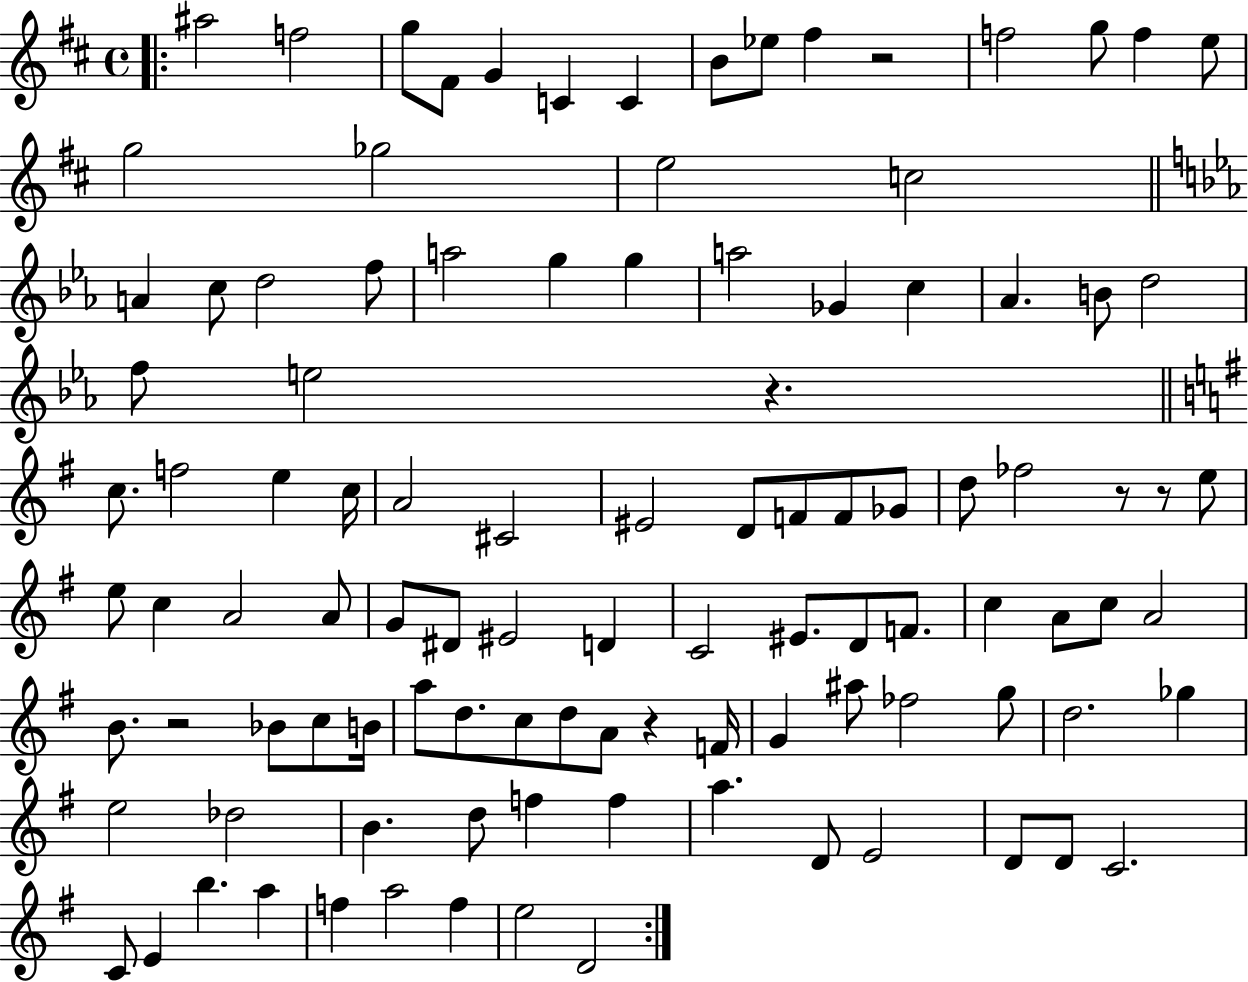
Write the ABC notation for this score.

X:1
T:
M:C
L:1/8
K:D
|: ^a4 =f4 | g F G2 =C2 =C2 | B _e f2 z4 | =f4 g =f2 e |
g4 _g4 | e4 =c4 ||
K:Cm
=A2 c d4 f | =a4 g2 g2 | =a4 _G2 c2 | A3 =B d4 |
f =e4 z3 ||
K:Em
c3/2 =f4 e2 c/2 | A4 ^C4 | ^E4 D =F =F _G | d _f4 z z e |
e c2 A4 A | G ^D ^E4 =D2 | C4 ^E3/2 D =F3/2 | c2 A c A4 |
B3/2 z4 _B c =B/2 | a d3/2 c d A z2 =F/2 | G2 ^a _f4 g | d6 _g2 |
e4 _d4 | B3 d =f2 =f2 | a3 D E4 | D D C6 |
C E2 b3 a2 | =f2 a4 =f2 | e4 D4 :|